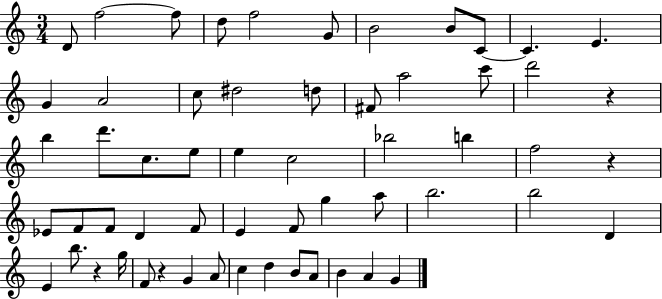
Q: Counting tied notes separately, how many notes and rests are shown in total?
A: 58